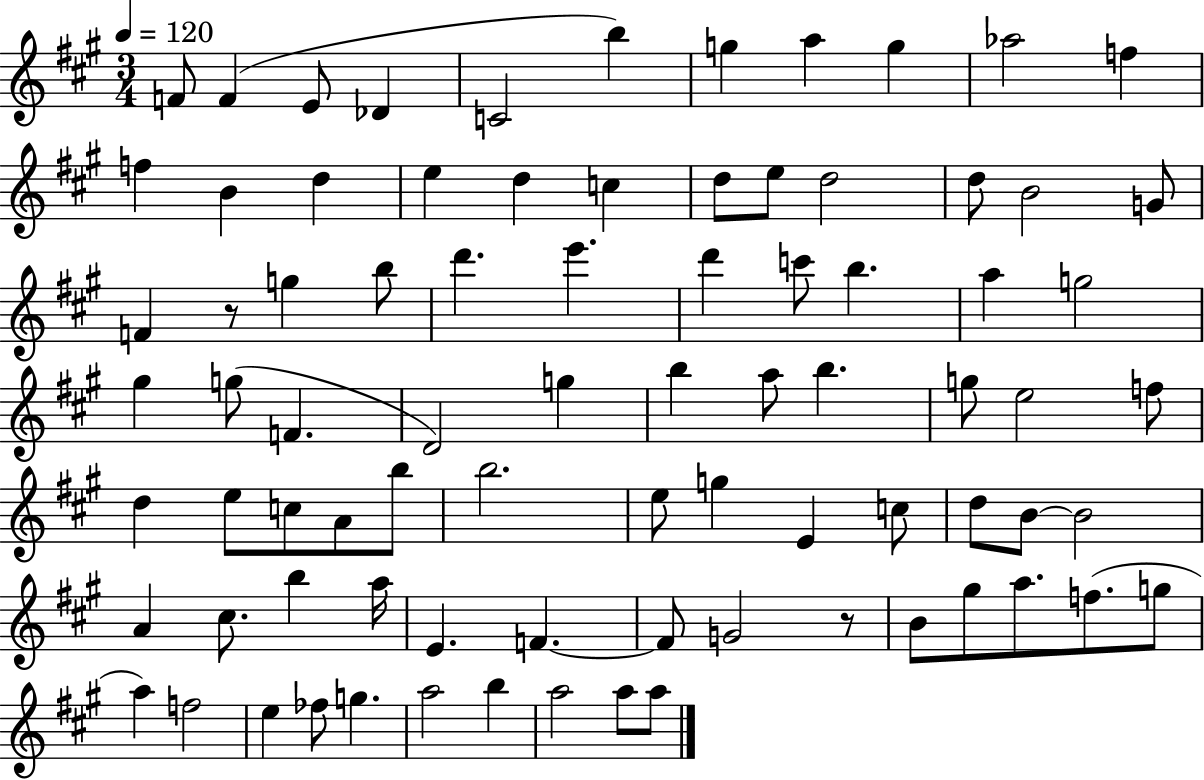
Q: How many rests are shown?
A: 2